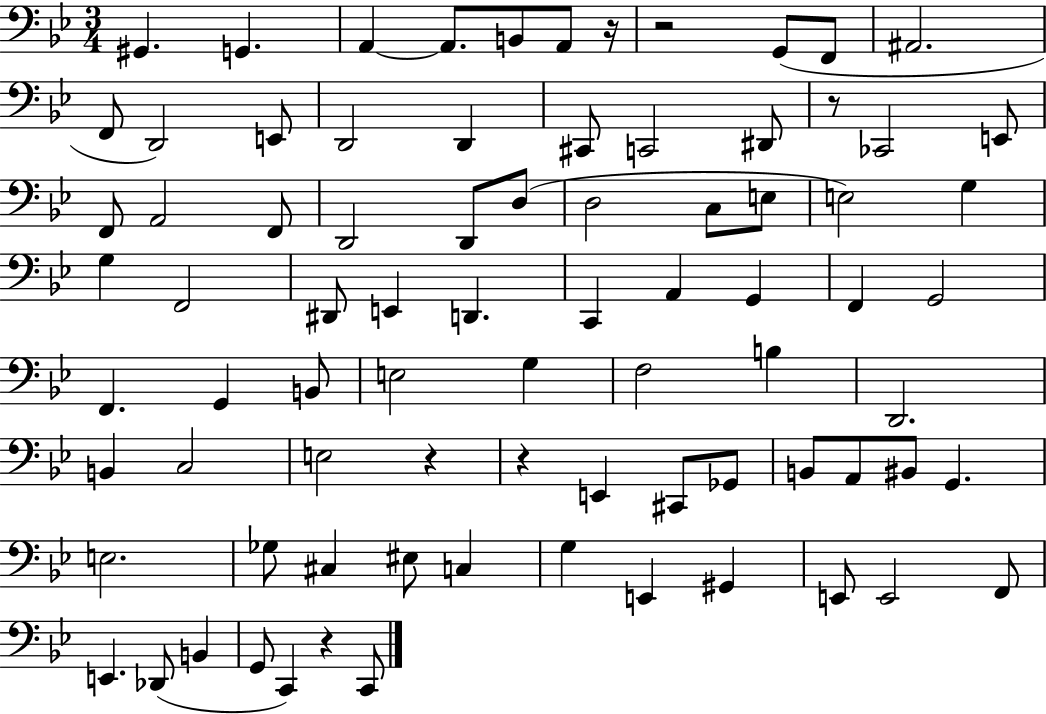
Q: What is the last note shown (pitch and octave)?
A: C2